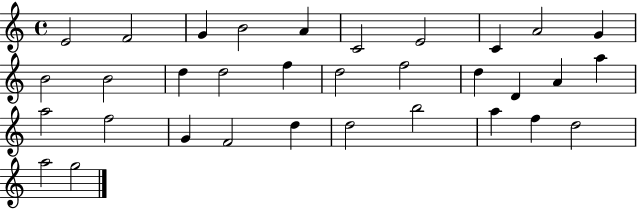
E4/h F4/h G4/q B4/h A4/q C4/h E4/h C4/q A4/h G4/q B4/h B4/h D5/q D5/h F5/q D5/h F5/h D5/q D4/q A4/q A5/q A5/h F5/h G4/q F4/h D5/q D5/h B5/h A5/q F5/q D5/h A5/h G5/h